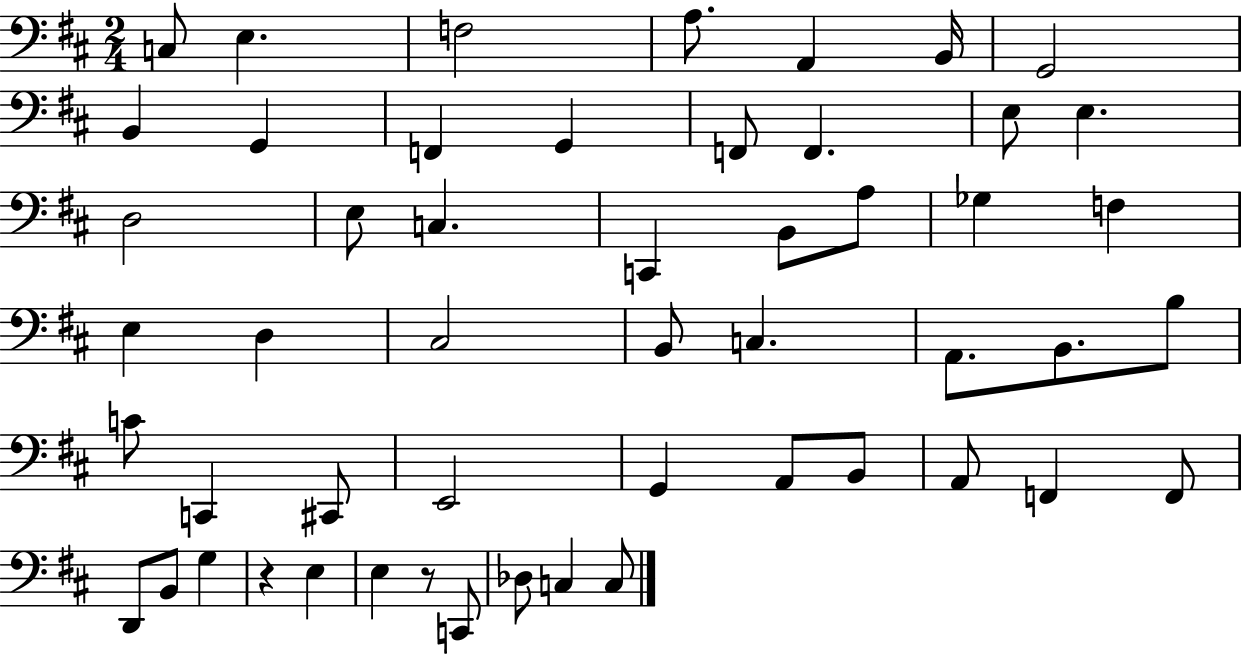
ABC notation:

X:1
T:
M:2/4
L:1/8
K:D clef=bass
=C, E,3 | =F,4 | A,3/2 A,,2 B,,/2 | G,,4 |
B,,2 G,,2 | =F,,2 G,,2 | =F,, =F,,3 | E, E,3 |
D,4 | E, =C,3 | =C,,2 B,, A, | _G,2 =F,2 |
E,2 D,2 | C,4 | B,, =C,3 | A,,3/2 B,,3/2 B, |
=C =C,,2 ^C,, | E,,4 | G,,2 A,, B,, | A,, =F,,2 =F,, |
D,, B,, G,2 | z2 E,2 | E,2 z =C,, | _D, =C,2 =C, |]